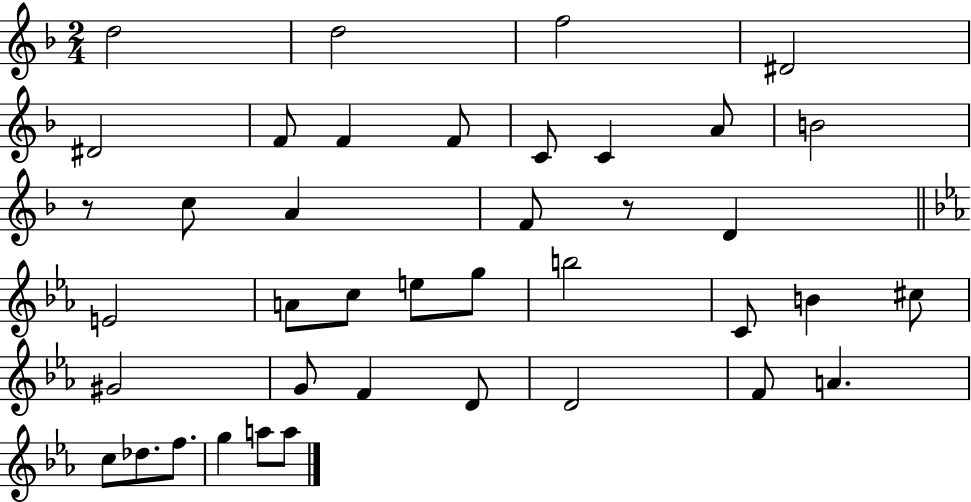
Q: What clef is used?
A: treble